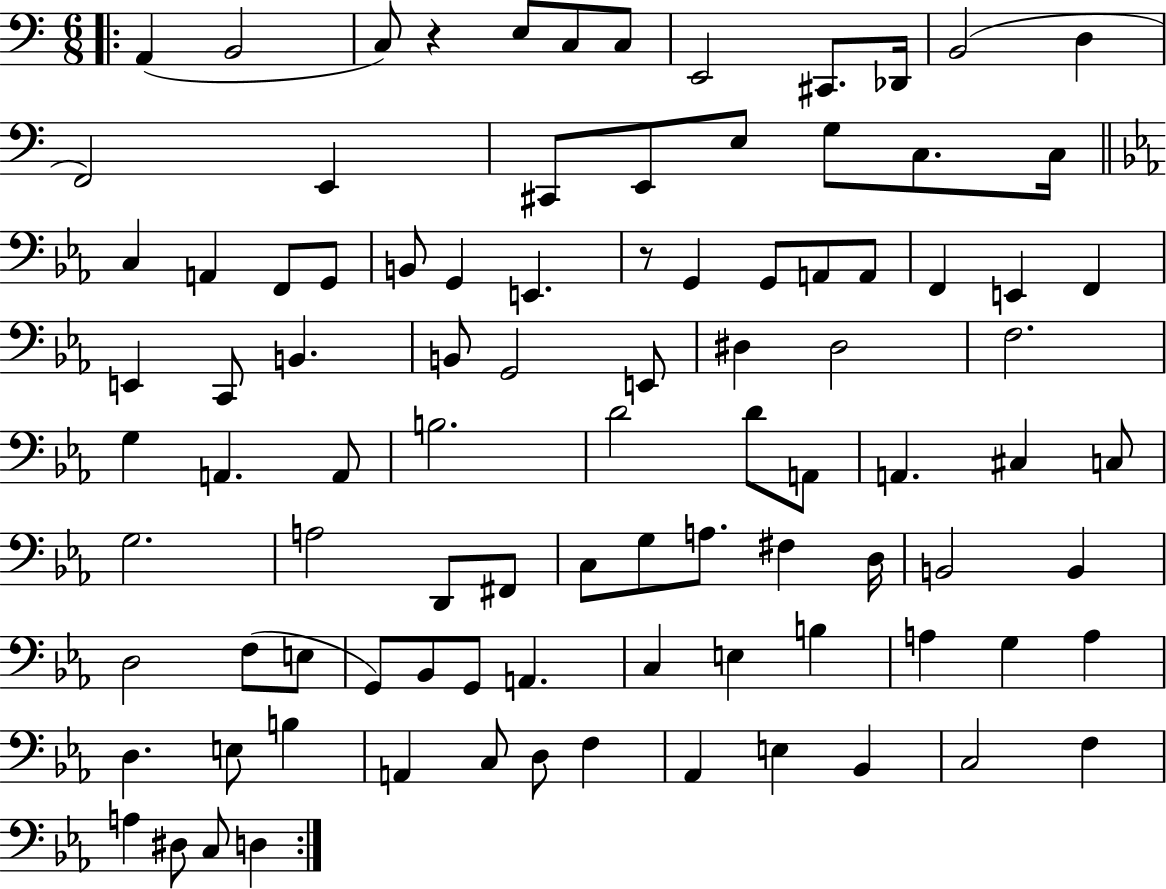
A2/q B2/h C3/e R/q E3/e C3/e C3/e E2/h C#2/e. Db2/s B2/h D3/q F2/h E2/q C#2/e E2/e E3/e G3/e C3/e. C3/s C3/q A2/q F2/e G2/e B2/e G2/q E2/q. R/e G2/q G2/e A2/e A2/e F2/q E2/q F2/q E2/q C2/e B2/q. B2/e G2/h E2/e D#3/q D#3/h F3/h. G3/q A2/q. A2/e B3/h. D4/h D4/e A2/e A2/q. C#3/q C3/e G3/h. A3/h D2/e F#2/e C3/e G3/e A3/e. F#3/q D3/s B2/h B2/q D3/h F3/e E3/e G2/e Bb2/e G2/e A2/q. C3/q E3/q B3/q A3/q G3/q A3/q D3/q. E3/e B3/q A2/q C3/e D3/e F3/q Ab2/q E3/q Bb2/q C3/h F3/q A3/q D#3/e C3/e D3/q